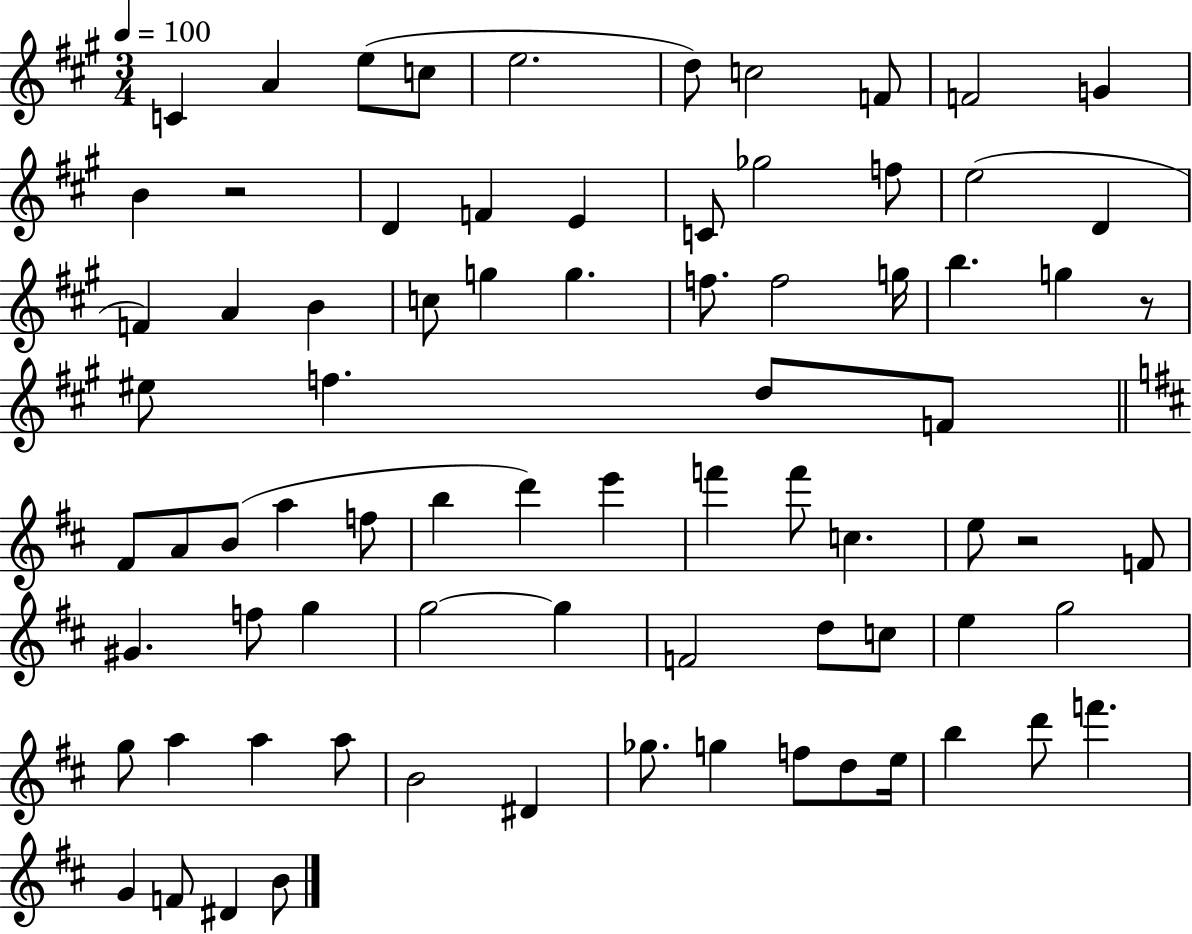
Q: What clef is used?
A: treble